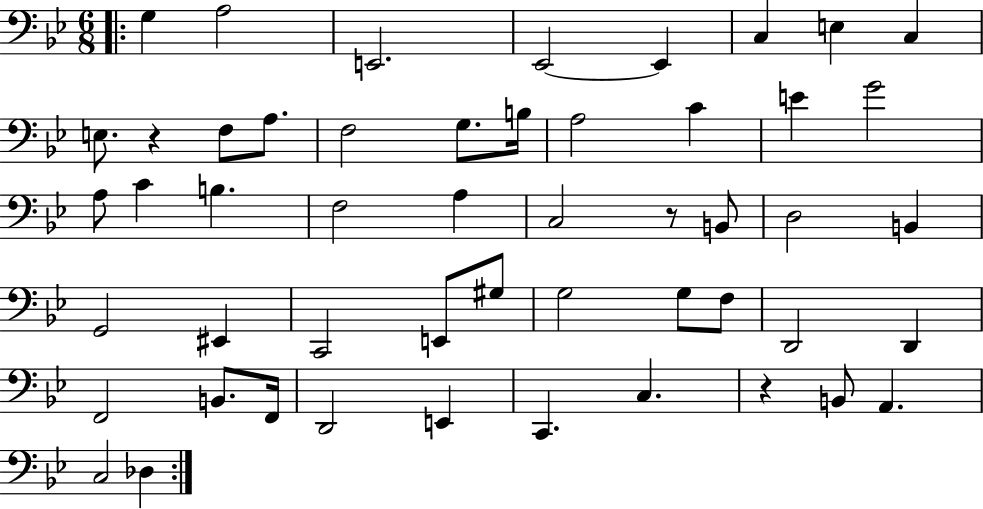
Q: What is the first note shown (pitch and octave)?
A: G3